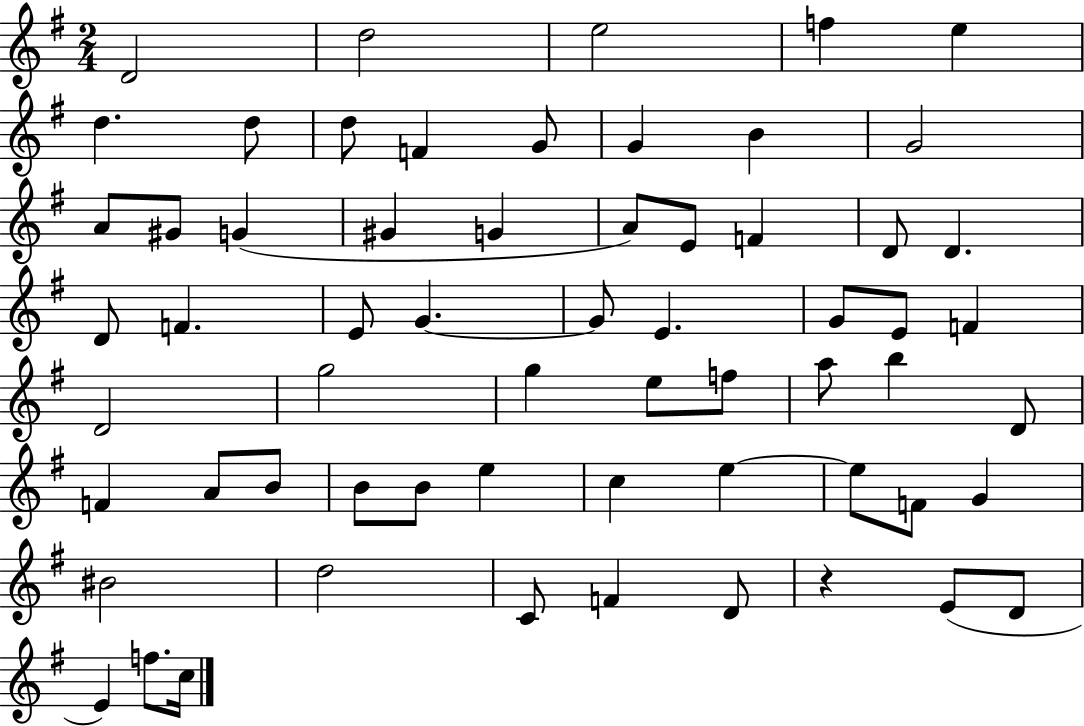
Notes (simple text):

D4/h D5/h E5/h F5/q E5/q D5/q. D5/e D5/e F4/q G4/e G4/q B4/q G4/h A4/e G#4/e G4/q G#4/q G4/q A4/e E4/e F4/q D4/e D4/q. D4/e F4/q. E4/e G4/q. G4/e E4/q. G4/e E4/e F4/q D4/h G5/h G5/q E5/e F5/e A5/e B5/q D4/e F4/q A4/e B4/e B4/e B4/e E5/q C5/q E5/q E5/e F4/e G4/q B#4/h D5/h C4/e F4/q D4/e R/q E4/e D4/e E4/q F5/e. C5/s